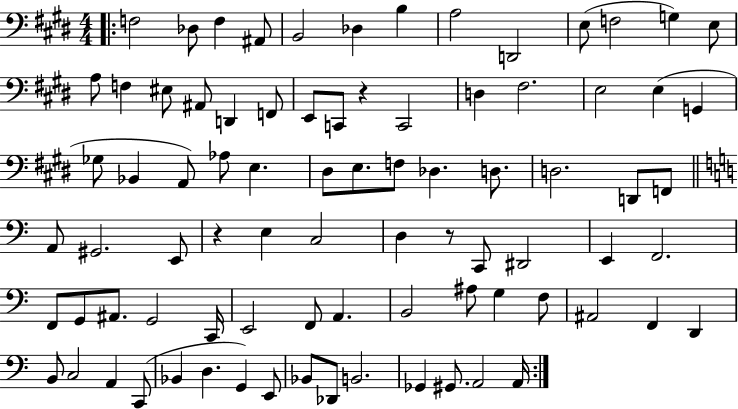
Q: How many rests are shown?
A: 3